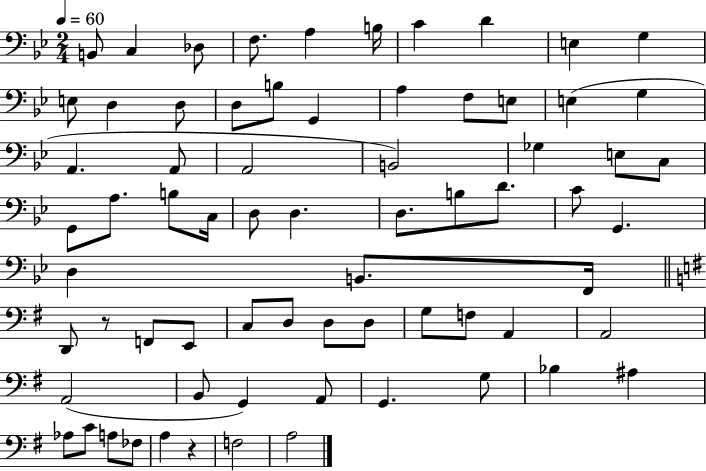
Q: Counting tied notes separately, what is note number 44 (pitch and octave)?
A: F2